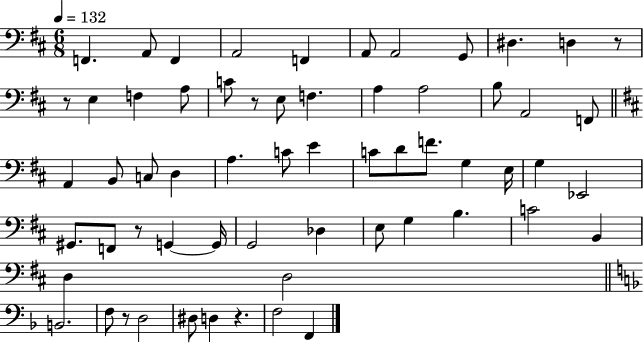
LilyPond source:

{
  \clef bass
  \numericTimeSignature
  \time 6/8
  \key d \major
  \tempo 4 = 132
  f,4. a,8 f,4 | a,2 f,4 | a,8 a,2 g,8 | dis4. d4 r8 | \break r8 e4 f4 a8 | c'8 r8 e8 f4. | a4 a2 | b8 a,2 f,8 | \break \bar "||" \break \key d \major a,4 b,8 c8 d4 | a4. c'8 e'4 | c'8 d'8 f'8. g4 e16 | g4 ees,2 | \break gis,8. f,8 r8 g,4~ g,16 | g,2 des4 | e8 g4 b4. | c'2 b,4 | \break d4 d2 | \bar "||" \break \key d \minor b,2. | f8 r8 d2 | dis8 d4 r4. | f2 f,4 | \break \bar "|."
}